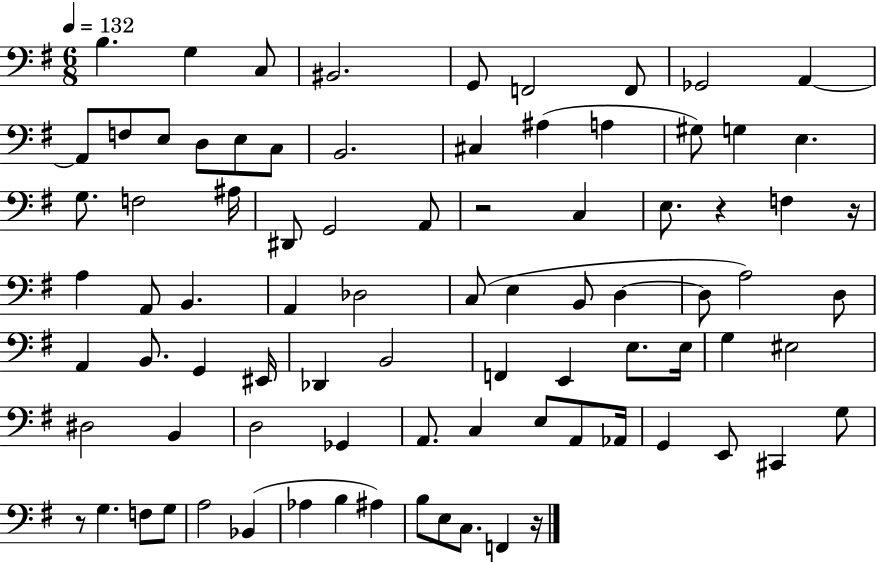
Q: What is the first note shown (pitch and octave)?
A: B3